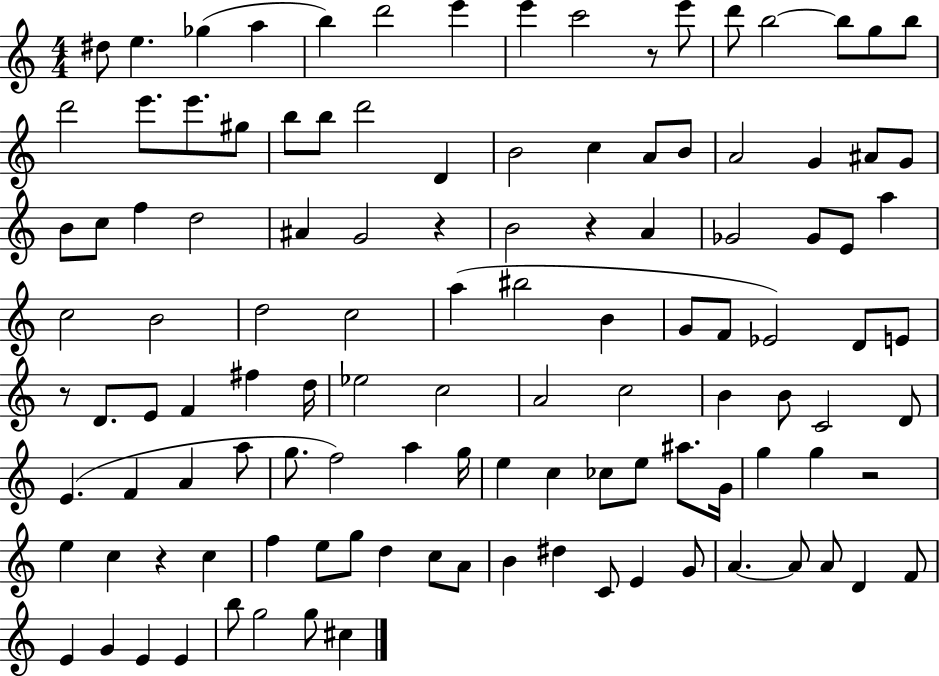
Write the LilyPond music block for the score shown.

{
  \clef treble
  \numericTimeSignature
  \time 4/4
  \key c \major
  dis''8 e''4. ges''4( a''4 | b''4) d'''2 e'''4 | e'''4 c'''2 r8 e'''8 | d'''8 b''2~ b''8 g''8 b''8 | \break d'''2 e'''8. e'''8. gis''8 | b''8 b''8 d'''2 d'4 | b'2 c''4 a'8 b'8 | a'2 g'4 ais'8 g'8 | \break b'8 c''8 f''4 d''2 | ais'4 g'2 r4 | b'2 r4 a'4 | ges'2 ges'8 e'8 a''4 | \break c''2 b'2 | d''2 c''2 | a''4( bis''2 b'4 | g'8 f'8 ees'2) d'8 e'8 | \break r8 d'8. e'8 f'4 fis''4 d''16 | ees''2 c''2 | a'2 c''2 | b'4 b'8 c'2 d'8 | \break e'4.( f'4 a'4 a''8 | g''8. f''2) a''4 g''16 | e''4 c''4 ces''8 e''8 ais''8. g'16 | g''4 g''4 r2 | \break e''4 c''4 r4 c''4 | f''4 e''8 g''8 d''4 c''8 a'8 | b'4 dis''4 c'8 e'4 g'8 | a'4.~ a'8 a'8 d'4 f'8 | \break e'4 g'4 e'4 e'4 | b''8 g''2 g''8 cis''4 | \bar "|."
}